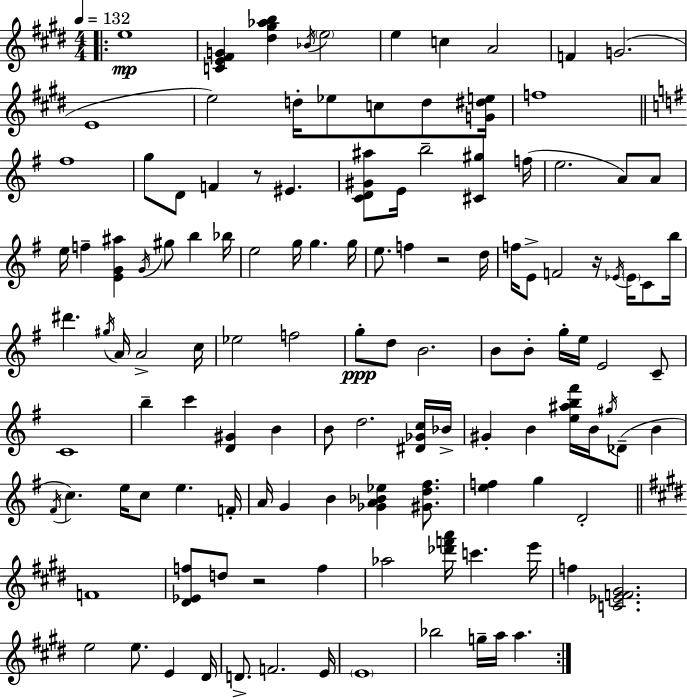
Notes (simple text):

E5/w [C4,E4,F#4,G4]/q [D#5,G#5,Ab5,B5]/q {Bb4/s} E5/h E5/q C5/q A4/h F4/q G4/h. E4/w E5/h D5/s Eb5/e C5/e D5/e [G4,D#5,E5]/s F5/w F#5/w G5/e D4/e F4/q R/e E#4/q. [C4,D4,G#4,A#5]/e E4/s B5/h [C#4,G#5]/q F5/s E5/h. A4/e A4/e E5/s F5/q [E4,G4,A#5]/q {G4/s} G#5/e B5/q Bb5/s E5/h G5/s G5/q. G5/s E5/e. F5/q R/h D5/s F5/s E4/e F4/h R/s {Eb4/s} Eb4/s C4/e B5/s D#6/q. {G#5/s} A4/s A4/h C5/s Eb5/h F5/h G5/e D5/e B4/h. B4/e B4/e G5/s E5/s E4/h C4/e C4/w B5/q C6/q [D4,G#4]/q B4/q B4/e D5/h. [D#4,Gb4,C5]/s Bb4/s G#4/q B4/q [E5,A#5,B5,F#6]/s B4/s {G#5/s} Db4/e B4/q {F#4/s} C5/q. E5/s C5/e E5/q. F4/s A4/s G4/q B4/q [Gb4,A4,Bb4,Eb5]/q [G#4,D5,F#5]/e. [E5,F5]/q G5/q D4/h F4/w [D#4,Eb4,F5]/e D5/e R/h F5/q Ab5/h [Db6,F6,A6]/s C6/q. E6/s F5/q [C4,Eb4,F4,G#4]/h. E5/h E5/e. E4/q D#4/s D4/e. F4/h. E4/s E4/w Bb5/h G5/s A5/s A5/q.